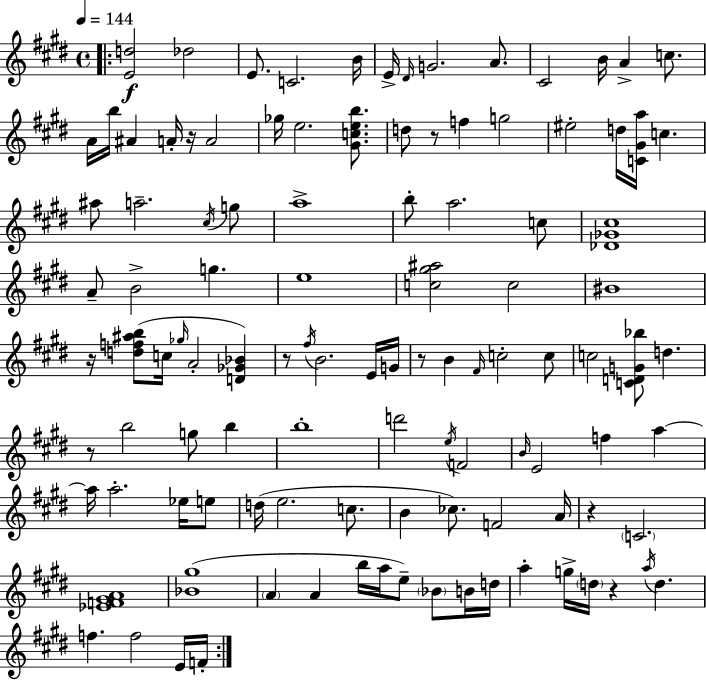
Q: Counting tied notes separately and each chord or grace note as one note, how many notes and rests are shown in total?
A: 110